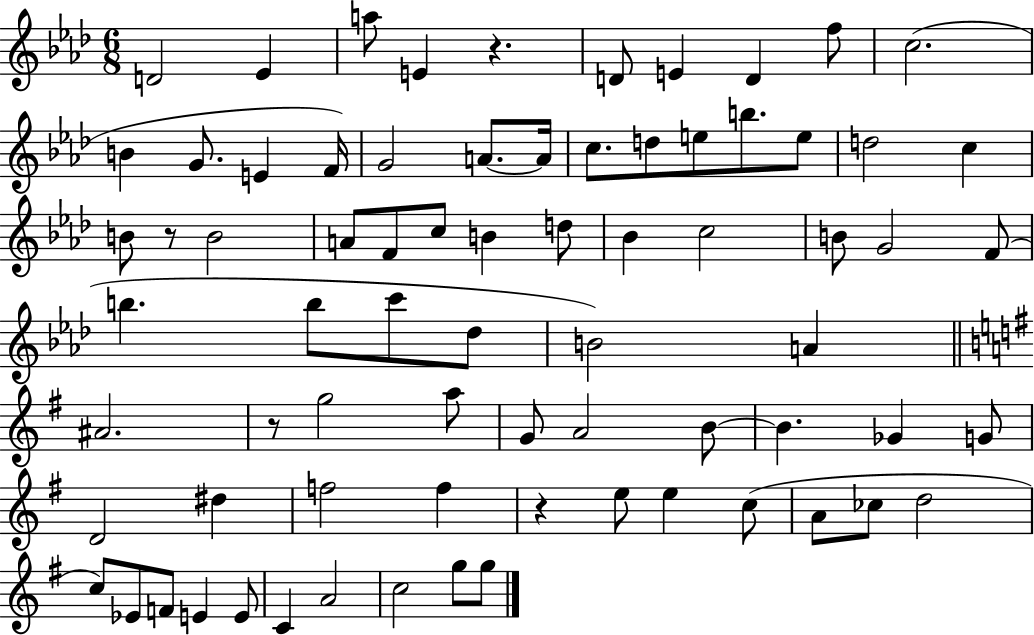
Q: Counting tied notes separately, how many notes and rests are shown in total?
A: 74